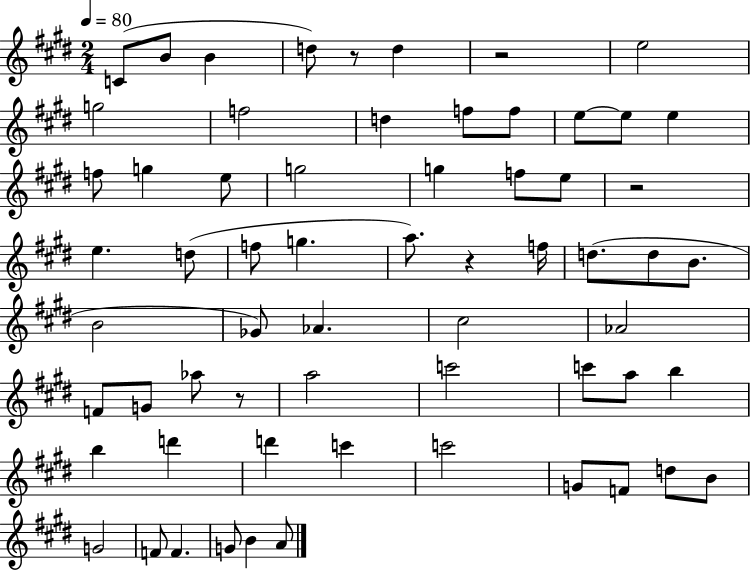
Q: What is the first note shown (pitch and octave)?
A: C4